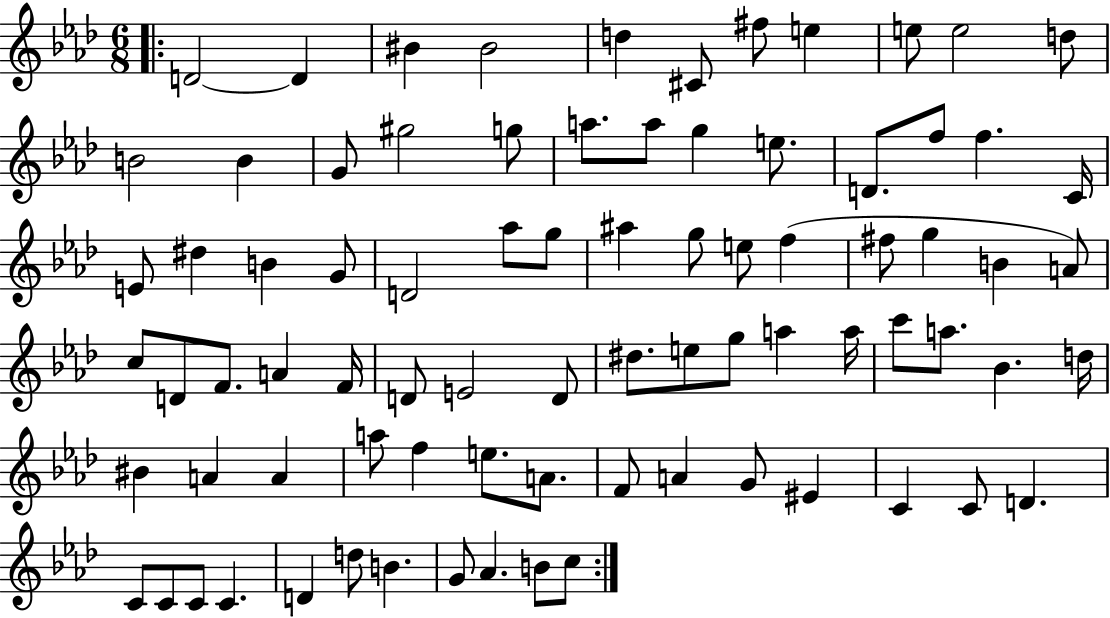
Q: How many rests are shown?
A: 0